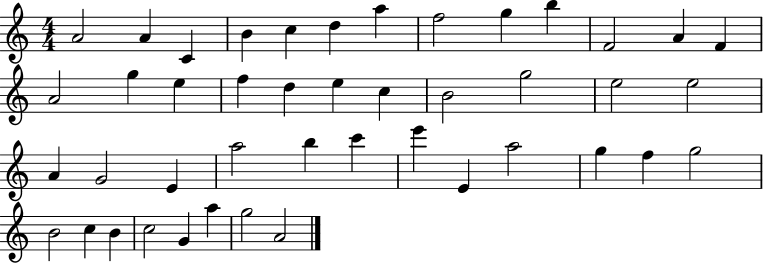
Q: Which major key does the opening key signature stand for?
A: C major